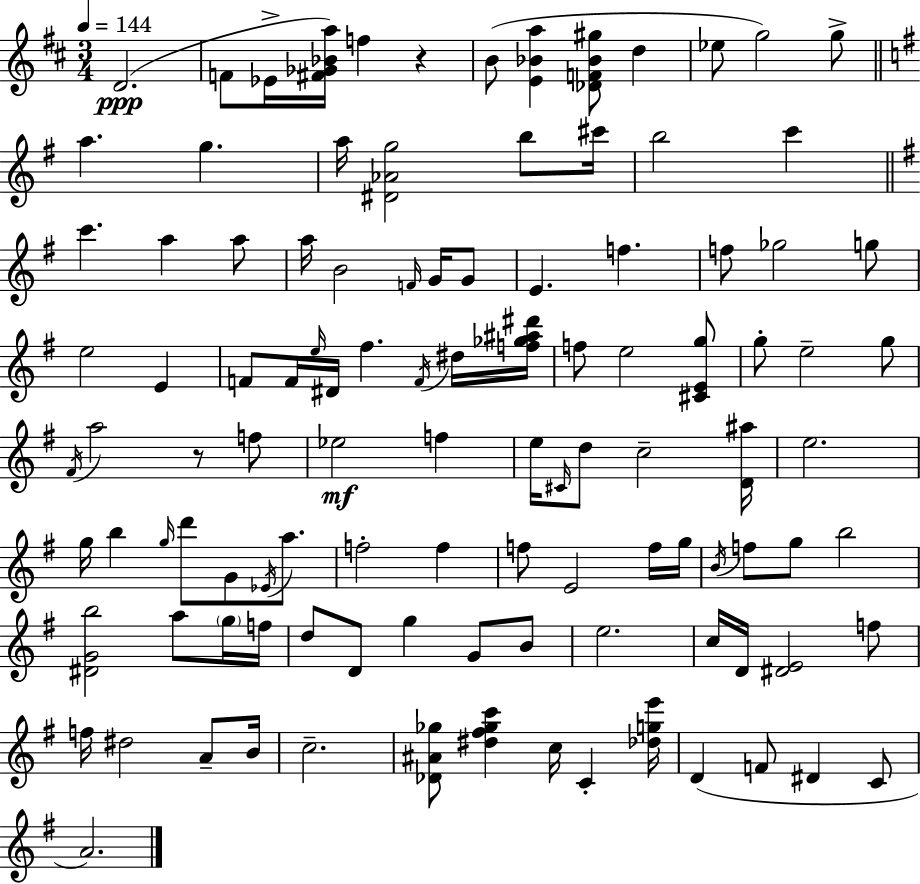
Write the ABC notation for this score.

X:1
T:
M:3/4
L:1/8
Q:1/4=144
K:D
(!ppp!D6 | =F !accent!_E/2 [^F_G_Ba]/2) =f2 z2 | (B [E_Ba]2 [_D=F_B^g] =d2 | _e g4) !accent!g ||
K:G
a3 g3 | a/2 [^D_Ag]4 b ^c'/2 | b4 c'2 ||
K:G
c'3 a2 a | a/2 B4 {=F/2} G/2 G | E3 =f3 | =f _g4 =g |
e4 E2 | =F =F/2 {e/2} ^D/2 ^f3 {/=F/2} ^d/2 [=f_g^a^d']/2 | =f e4 [^CEg] | .g !tenuto!e4 g |
{/F/2} a4 z =f | !mf!_e4 =f2 | e/2 {^C/2} d !tenuto!=c4 [D^a]/2 | e6 |
g/2 b2 {g/2} d' G {/_E/2} a3/2 | .=f4 =f2 | =f E4 =f/2 g/2 | {/B/2} =f g b4 |
[^DGb]4 a g/2 =f/2 | d D g2 G B | e6 | c/2 D/2 [^DE]4 =f |
=f/2 ^d4 !tenuto!A B/2 | !tenuto!c6 | [_D^A_g] [^df_gc']2 c/2 .C2 [_d=ge']/2 | (D2 =F ^D2 C |
A6) |]